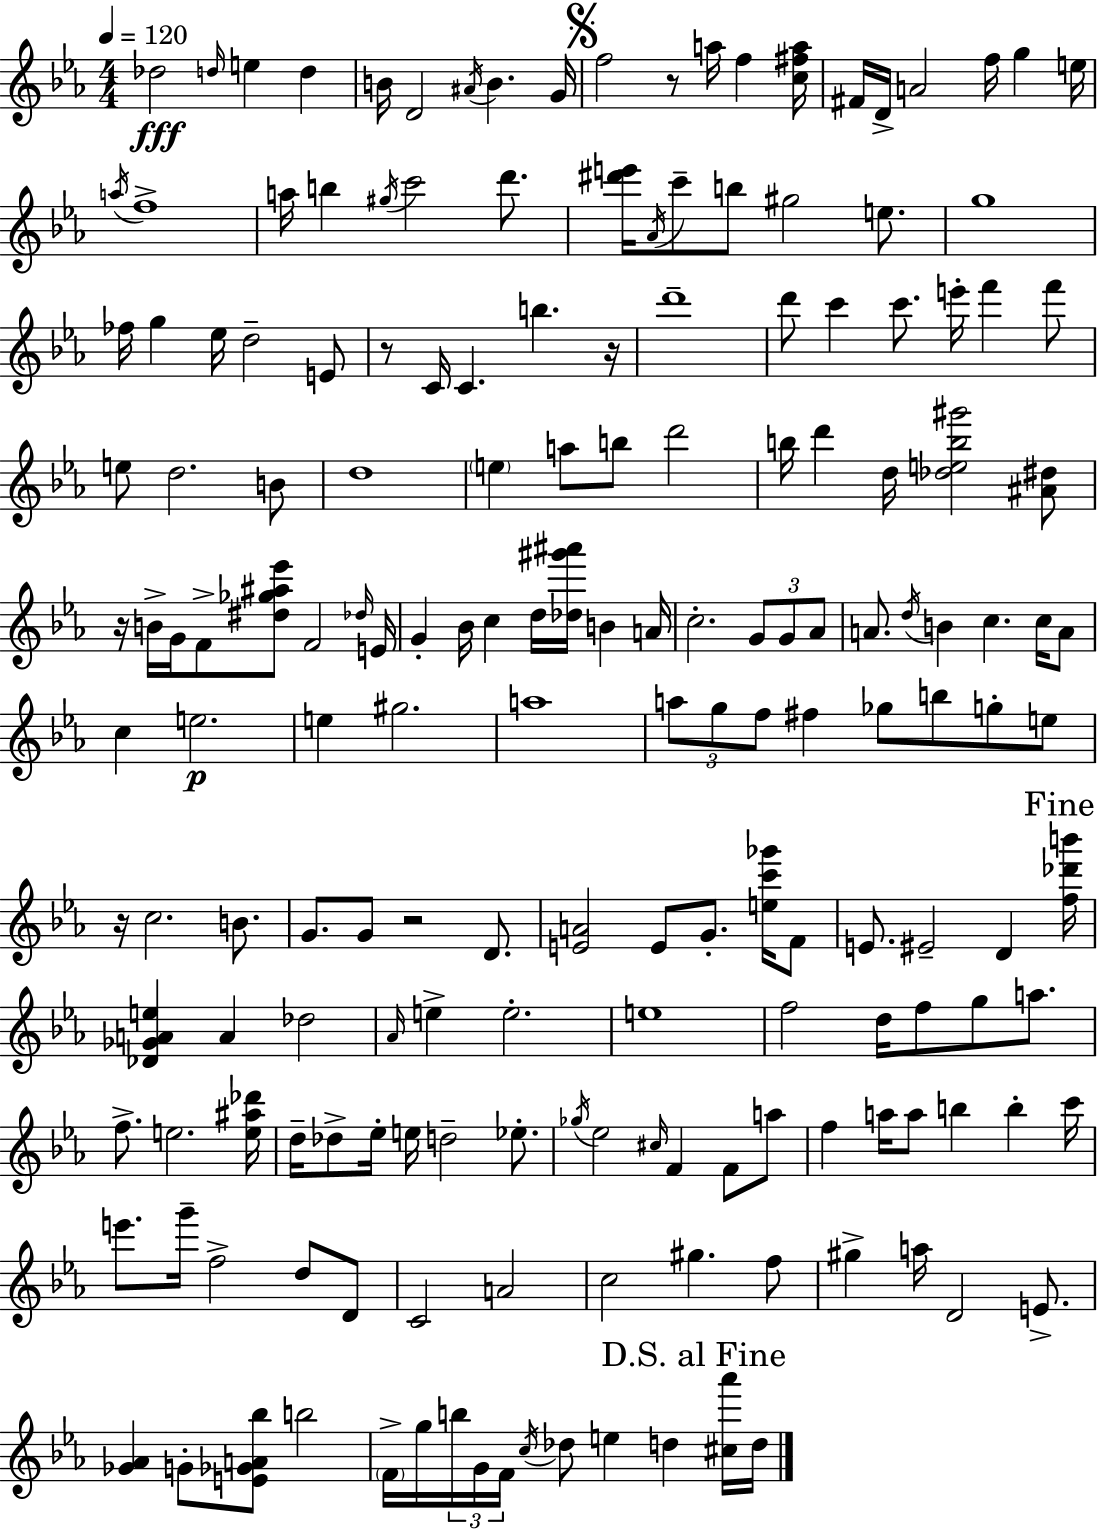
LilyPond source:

{
  \clef treble
  \numericTimeSignature
  \time 4/4
  \key c \minor
  \tempo 4 = 120
  des''2\fff \grace { d''16 } e''4 d''4 | b'16 d'2 \acciaccatura { ais'16 } b'4. g'16 | \mark \markup { \musicglyph "scripts.segno" } f''2 r8 a''16 f''4 <c'' fis'' a''>16 | fis'16 d'16-> a'2 f''16 g''4 e''16 | \break \acciaccatura { a''16 } f''1-> | a''16 b''4 \acciaccatura { gis''16 } c'''2 d'''8. | <dis''' e'''>16 \acciaccatura { aes'16 } c'''8-- b''8 gis''2 e''8. | g''1 | \break fes''16 g''4 ees''16 d''2-- e'8 | r8 c'16 c'4. b''4. r16 | d'''1-- | d'''8 c'''4 c'''8. e'''16-. f'''4 f'''8 | \break e''8 d''2. b'8 | d''1 | \parenthesize e''4 a''8 b''8 d'''2 | b''16 d'''4 d''16 <des'' e'' b'' gis'''>2 <ais' dis''>8 | \break r16 b'16-> g'16 f'8-> <dis'' ges'' ais'' ees'''>8 f'2 \grace { des''16 } e'16 | g'4-. bes'16 c''4 d''16 <des'' gis''' ais'''>16 b'4 a'16 | c''2.-. \tuplet 3/2 { g'8 g'8 aes'8 } | a'8. \acciaccatura { d''16 } b'4 c''4. c''16 a'8 | \break c''4 e''2.\p | e''4 gis''2. | a''1 | \tuplet 3/2 { a''8 g''8 f''8 } fis''4 ges''8 b''8 g''8-. e''8 | \break r16 c''2. b'8. | g'8. g'8 r2 d'8. | <e' a'>2 e'8 g'8.-. <e'' c''' ges'''>16 f'8 | e'8. eis'2-- d'4 <f'' des''' b'''>16 | \break \once \override Score.RehearsalMark.break-visibility = #begin-of-line-invisible \once \override Score.RehearsalMark.self-alignment-X = #RIGHT \mark "Fine" <des' ges' a' e''>4 a'4 des''2 | \grace { aes'16 } e''4-> e''2.-. | e''1 | f''2 d''16 f''8 g''8 a''8. | \break f''8.-> e''2. <e'' ais'' des'''>16 | d''16-- des''8-> ees''16-. e''16 d''2-- ees''8.-. | \acciaccatura { ges''16 } ees''2 \grace { cis''16 } f'4 f'8 a''8 | f''4 a''16 a''8 b''4 b''4-. c'''16 | \break e'''8. g'''16-- f''2-> d''8 d'8 | c'2 a'2 | c''2 gis''4. f''8 | gis''4-> a''16 d'2 e'8.-> | \break <ges' aes'>4 g'8-. <e' ges' a' bes''>8 b''2 | \parenthesize f'16-> g''16 \tuplet 3/2 { b''16 g'16 f'16 } \acciaccatura { c''16 } des''8 e''4 d''4 <cis'' aes'''>16 d''16 | \once \override Score.RehearsalMark.break-visibility = #begin-of-line-invisible \once \override Score.RehearsalMark.self-alignment-X = #RIGHT \mark "D.S. al Fine" \bar "|."
}